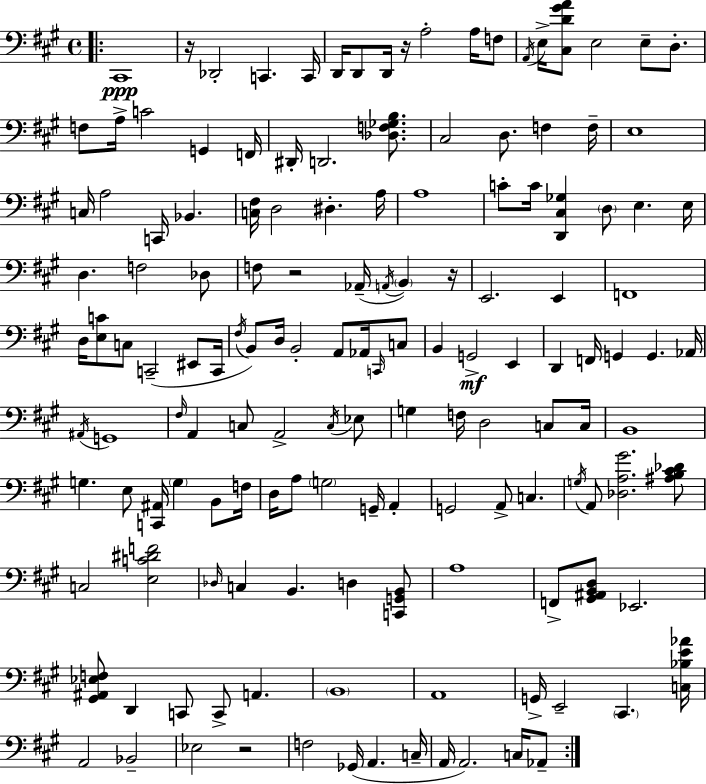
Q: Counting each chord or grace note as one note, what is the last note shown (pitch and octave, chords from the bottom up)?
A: Ab2